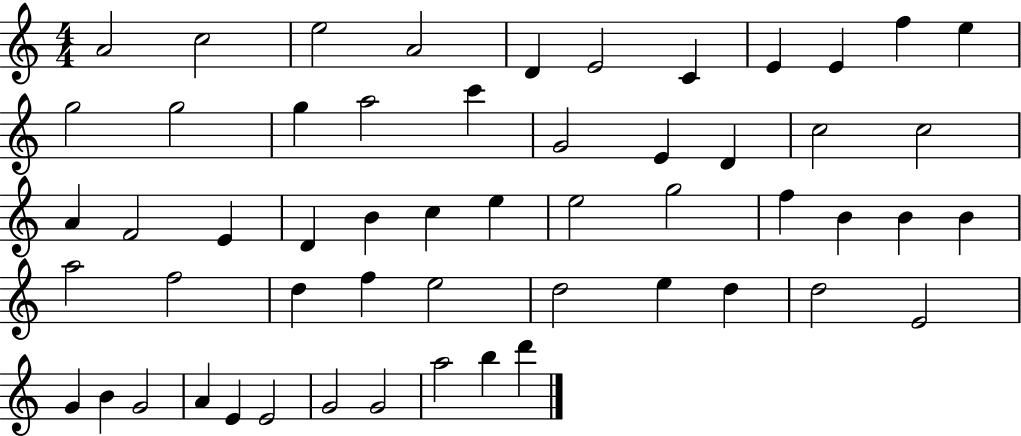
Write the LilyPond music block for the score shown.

{
  \clef treble
  \numericTimeSignature
  \time 4/4
  \key c \major
  a'2 c''2 | e''2 a'2 | d'4 e'2 c'4 | e'4 e'4 f''4 e''4 | \break g''2 g''2 | g''4 a''2 c'''4 | g'2 e'4 d'4 | c''2 c''2 | \break a'4 f'2 e'4 | d'4 b'4 c''4 e''4 | e''2 g''2 | f''4 b'4 b'4 b'4 | \break a''2 f''2 | d''4 f''4 e''2 | d''2 e''4 d''4 | d''2 e'2 | \break g'4 b'4 g'2 | a'4 e'4 e'2 | g'2 g'2 | a''2 b''4 d'''4 | \break \bar "|."
}